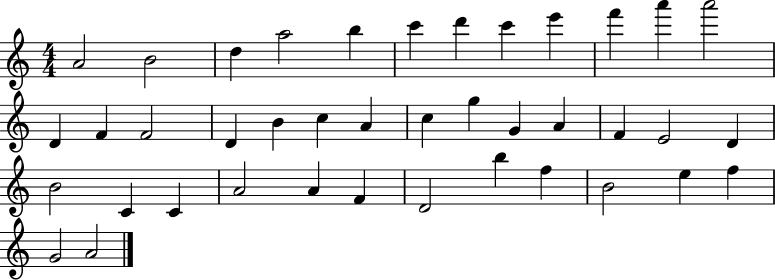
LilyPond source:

{
  \clef treble
  \numericTimeSignature
  \time 4/4
  \key c \major
  a'2 b'2 | d''4 a''2 b''4 | c'''4 d'''4 c'''4 e'''4 | f'''4 a'''4 a'''2 | \break d'4 f'4 f'2 | d'4 b'4 c''4 a'4 | c''4 g''4 g'4 a'4 | f'4 e'2 d'4 | \break b'2 c'4 c'4 | a'2 a'4 f'4 | d'2 b''4 f''4 | b'2 e''4 f''4 | \break g'2 a'2 | \bar "|."
}